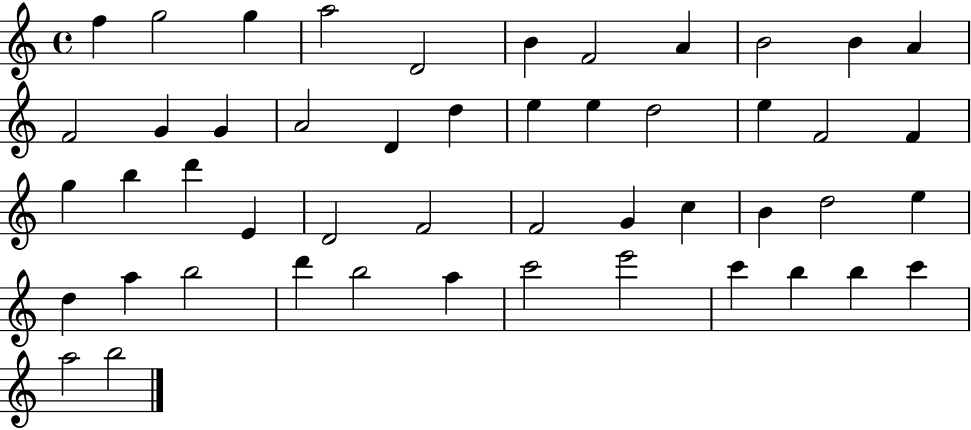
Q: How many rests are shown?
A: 0